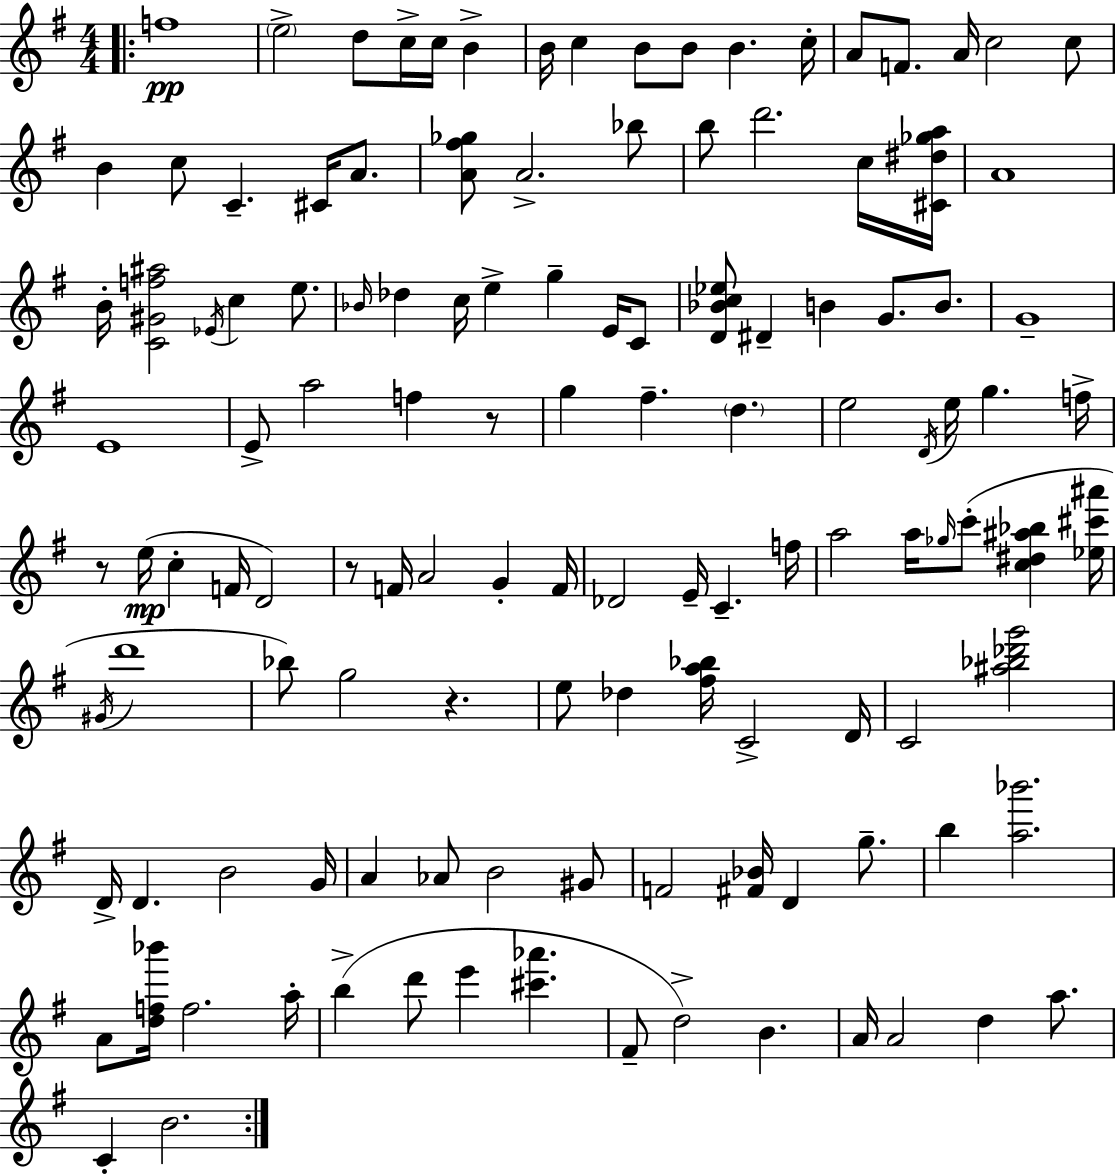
F5/w E5/h D5/e C5/s C5/s B4/q B4/s C5/q B4/e B4/e B4/q. C5/s A4/e F4/e. A4/s C5/h C5/e B4/q C5/e C4/q. C#4/s A4/e. [A4,F#5,Gb5]/e A4/h. Bb5/e B5/e D6/h. C5/s [C#4,D#5,Gb5,A5]/s A4/w B4/s [C4,G#4,F5,A#5]/h {Eb4/s} C5/q E5/e. {Bb4/s} Db5/q C5/s E5/q G5/q E4/s C4/e [D4,Bb4,C5,Eb5]/e D#4/q B4/q G4/e. B4/e. G4/w E4/w E4/e A5/h F5/q R/e G5/q F#5/q. D5/q. E5/h {D4/s} E5/s G5/q. F5/s R/e E5/s C5/q F4/s D4/h R/e F4/s A4/h G4/q F4/s Db4/h E4/s C4/q. F5/s A5/h A5/s {Gb5/s} C6/e [C5,D#5,A#5,Bb5]/q [Eb5,C#6,A#6]/s {G#4/s} D6/w Bb5/e G5/h R/q. E5/e Db5/q [F#5,A5,Bb5]/s C4/h D4/s C4/h [A#5,Bb5,Db6,G6]/h D4/s D4/q. B4/h G4/s A4/q Ab4/e B4/h G#4/e F4/h [F#4,Bb4]/s D4/q G5/e. B5/q [A5,Bb6]/h. A4/e [D5,F5,Bb6]/s F5/h. A5/s B5/q D6/e E6/q [C#6,Ab6]/q. F#4/e D5/h B4/q. A4/s A4/h D5/q A5/e. C4/q B4/h.